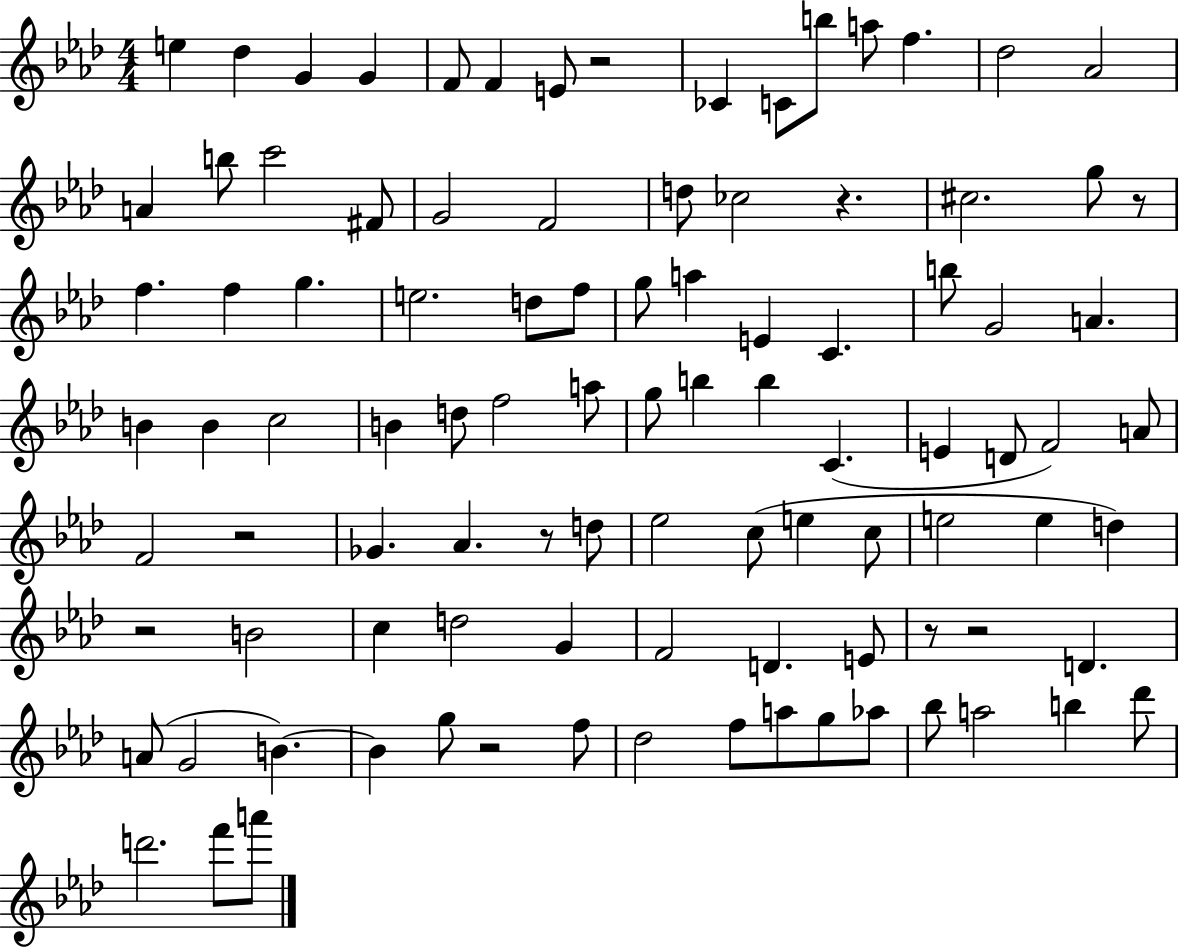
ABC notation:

X:1
T:
M:4/4
L:1/8
K:Ab
=e2 d2 G2 G2 | F F2 =E z4 | _C2 =C =b =a f3 | d4 A4 |
=A2 =b c'4 ^F | G4 F4 | =d _c4 z3 | ^c6 g z |
f3 f2 g3 | =e6 =d f | g =a2 =E2 C3 | =b G4 =A3 |
=B2 =B2 c4 | =B2 =d f4 =a | g =b2 =b2 (C3 | =E2 =D F4) =A |
F4 z4 | _G3 A3 z =d | e4 (c =e2 c | =e4 =e2 =d2) |
z4 =B4 | c2 =d4 G2 | F4 =D3 =E | z z4 =D3 |
(=A G4 =B3-) | =B2 g z4 f | d4 f =a g _a | b =a4 =b2 d' |
=d'6 f' =a' |]